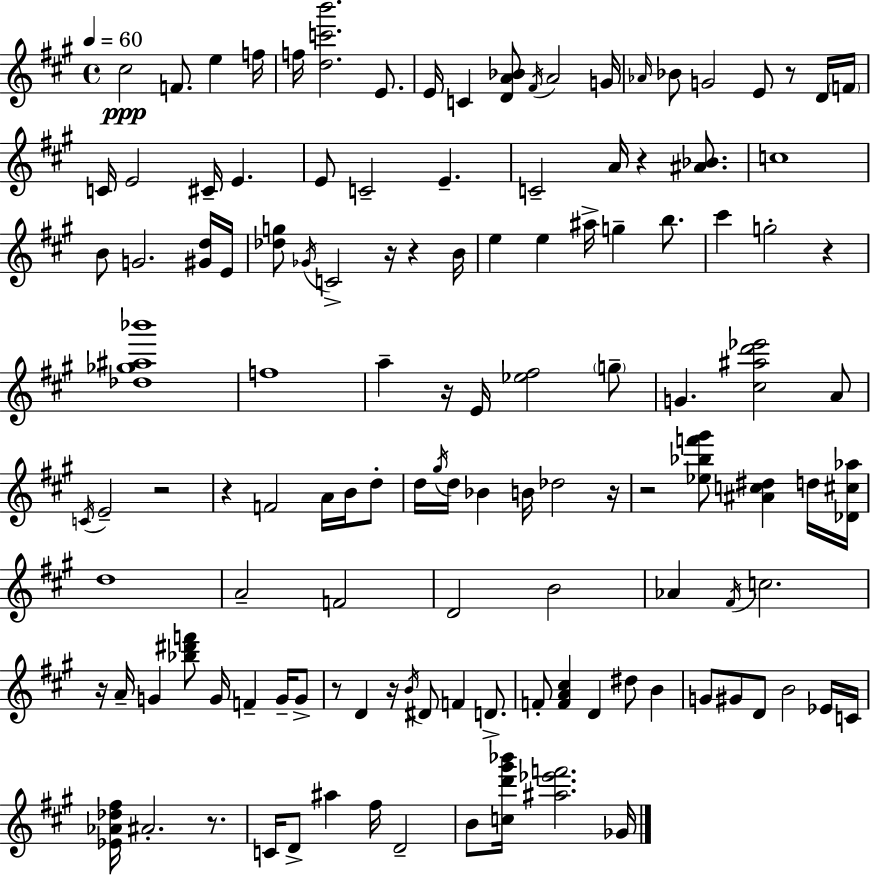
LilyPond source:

{
  \clef treble
  \time 4/4
  \defaultTimeSignature
  \key a \major
  \tempo 4 = 60
  cis''2\ppp f'8. e''4 f''16 | f''16 <d'' c''' b'''>2. e'8. | e'16 c'4 <d' a' bes'>8 \acciaccatura { fis'16 } a'2 g'16 | \grace { aes'16 } bes'8 g'2 e'8 r8 d'16 \parenthesize f'16 | \break c'16 e'2 cis'16-- e'4. | e'8 c'2-- e'4.-- | c'2-- a'16 r4 <ais' bes'>8. | c''1 | \break b'8 g'2. <gis' d''>16 e'16 | <des'' g''>8 \acciaccatura { ges'16 } c'2-> r16 r4 b'16 | e''4 e''4 ais''16-> g''4-- b''8. | cis'''4 g''2-. r4 | \break <des'' ges'' ais'' bes'''>1 | f''1 | a''4-- r16 e'16 <ees'' fis''>2 \parenthesize g''8-- | g'4. <cis'' ais'' d''' ees'''>2 a'8 | \break \acciaccatura { c'16 } e'2-- r2 | r4 f'2 a'16 b'16 d''8-. | d''16 \acciaccatura { gis''16 } d''16 bes'4 b'16 des''2 r16 | r2 <ees'' bes'' f''' gis'''>8 <ais' c'' dis''>4 d''16 <des' cis'' aes''>16 | \break d''1 | a'2-- f'2 | d'2 b'2 | aes'4 \acciaccatura { fis'16 } c''2. | \break r16 a'16-- g'4 <bes'' dis''' f'''>8 g'16 f'4-- g'16-- g'8-> | r8 d'4 r16 \acciaccatura { b'16 } dis'8 f'4 d'8.-> | f'8-. <f' a' cis''>4 d'4 dis''8 b'4 | g'8 gis'8 d'8 b'2 ees'16 c'16 | \break <ees' aes' des'' fis''>16 ais'2.-. r8. | c'16 d'8-> ais''4 fis''16 d'2-- | b'8 <c'' d''' gis''' bes'''>16 <ais'' ees''' f'''>2. ges'16 | \bar "|."
}